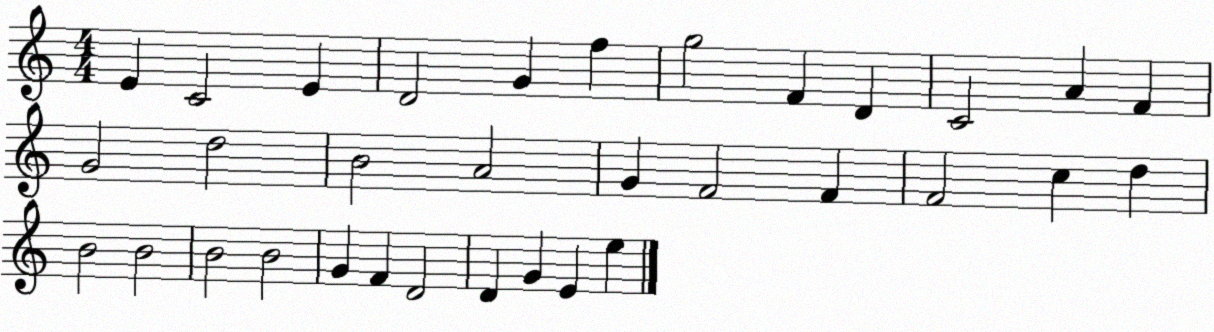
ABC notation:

X:1
T:
M:4/4
L:1/8
K:C
E2 C4 E2 | D4 G2 f2 | g4 F2 D2 | C4 A2 F2 |
G4 d4 | B4 A4 | G2 F4 F2 | F4 c2 d2 |
B4 B4 | B4 B4 | G2 F2 D4 | D2 G2 E2 e2 |]